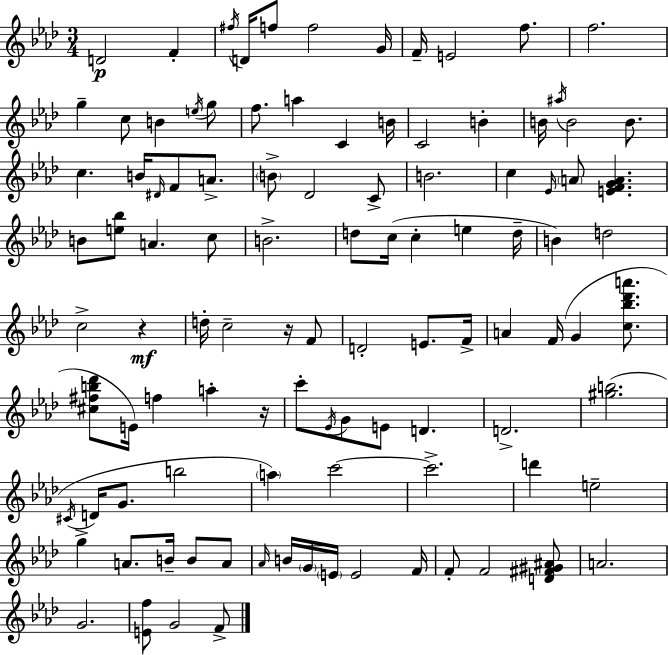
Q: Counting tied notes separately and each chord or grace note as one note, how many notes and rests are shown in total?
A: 104